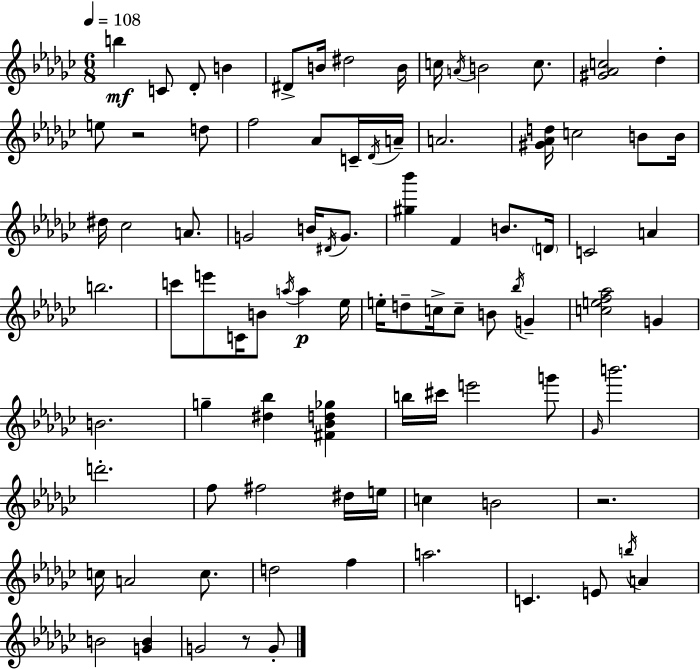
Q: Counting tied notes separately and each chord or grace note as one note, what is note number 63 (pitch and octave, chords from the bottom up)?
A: E6